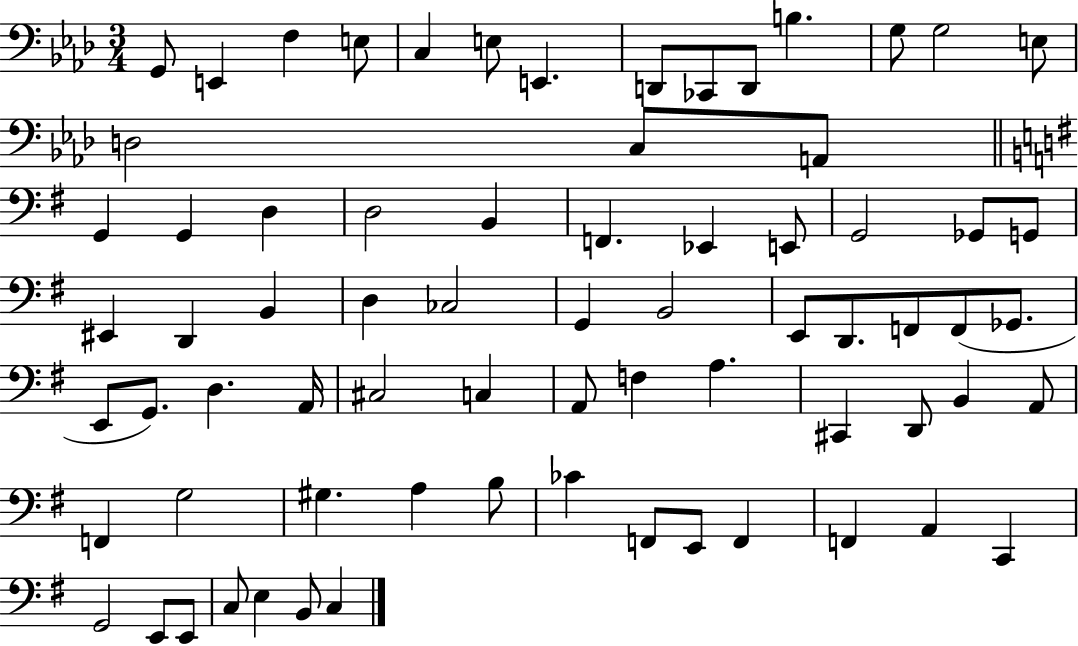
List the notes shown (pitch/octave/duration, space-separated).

G2/e E2/q F3/q E3/e C3/q E3/e E2/q. D2/e Cb2/e D2/e B3/q. G3/e G3/h E3/e D3/h C3/e A2/e G2/q G2/q D3/q D3/h B2/q F2/q. Eb2/q E2/e G2/h Gb2/e G2/e E#2/q D2/q B2/q D3/q Cb3/h G2/q B2/h E2/e D2/e. F2/e F2/e Gb2/e. E2/e G2/e. D3/q. A2/s C#3/h C3/q A2/e F3/q A3/q. C#2/q D2/e B2/q A2/e F2/q G3/h G#3/q. A3/q B3/e Cb4/q F2/e E2/e F2/q F2/q A2/q C2/q G2/h E2/e E2/e C3/e E3/q B2/e C3/q